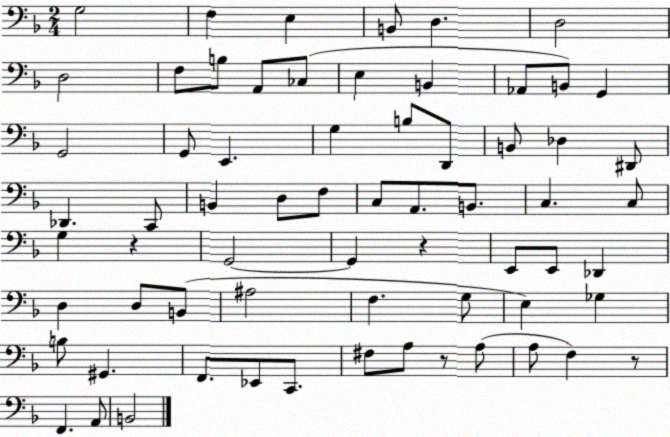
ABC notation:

X:1
T:
M:2/4
L:1/8
K:F clef=bass
G,4 | F,2 E,2 | =B,, D,3 | D,4 |
D,4 | F, =B, A,, (_C, | E,2 =B,,2 | _A,, =B,,) G,,2 |
G,,4 | G,, E,,3 | G,2 =B, D,, | =B,, _D,2 ^D,, |
_D,,3 C,, | =B,,2 D, F, | C, A,,3/2 =B,,3/2 | C,3 C, |
G,2 z2 | G,,4- | G,,2 z2 | E,, E,, _D,,2 |
D,2 D, (=B,, | ^A,4 | F,3 G, | E,2) _G,2 |
=B, ^G,,3 | F,,3/2 _E,, C,,3/2 | ^F, A, z (A, | A, F,2) z |
F,,3 A,, | =B,,4 |]